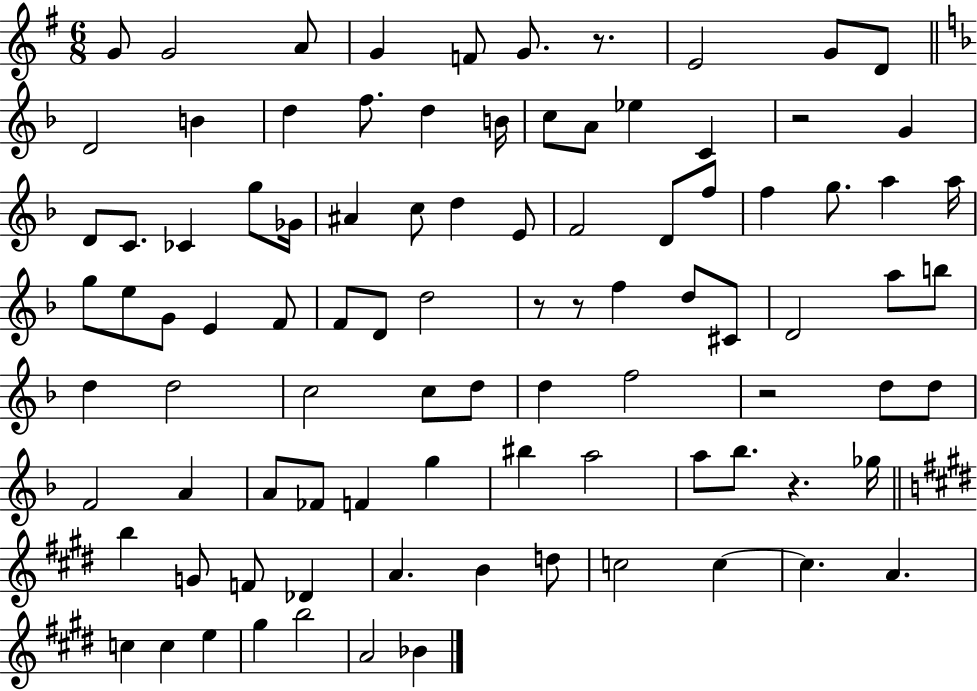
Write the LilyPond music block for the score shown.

{
  \clef treble
  \numericTimeSignature
  \time 6/8
  \key g \major
  g'8 g'2 a'8 | g'4 f'8 g'8. r8. | e'2 g'8 d'8 | \bar "||" \break \key f \major d'2 b'4 | d''4 f''8. d''4 b'16 | c''8 a'8 ees''4 c'4 | r2 g'4 | \break d'8 c'8. ces'4 g''8 ges'16 | ais'4 c''8 d''4 e'8 | f'2 d'8 f''8 | f''4 g''8. a''4 a''16 | \break g''8 e''8 g'8 e'4 f'8 | f'8 d'8 d''2 | r8 r8 f''4 d''8 cis'8 | d'2 a''8 b''8 | \break d''4 d''2 | c''2 c''8 d''8 | d''4 f''2 | r2 d''8 d''8 | \break f'2 a'4 | a'8 fes'8 f'4 g''4 | bis''4 a''2 | a''8 bes''8. r4. ges''16 | \break \bar "||" \break \key e \major b''4 g'8 f'8 des'4 | a'4. b'4 d''8 | c''2 c''4~ | c''4. a'4. | \break c''4 c''4 e''4 | gis''4 b''2 | a'2 bes'4 | \bar "|."
}